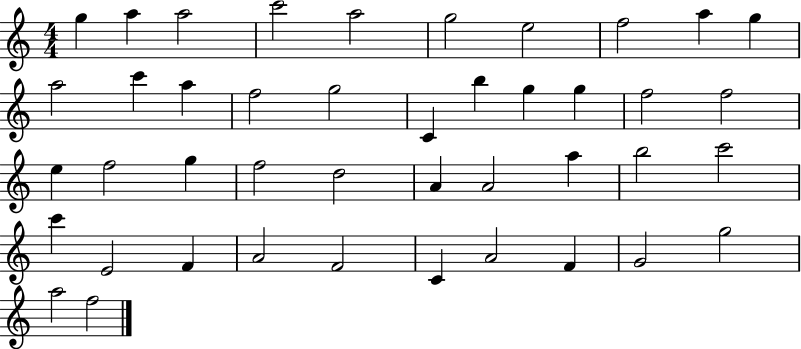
G5/q A5/q A5/h C6/h A5/h G5/h E5/h F5/h A5/q G5/q A5/h C6/q A5/q F5/h G5/h C4/q B5/q G5/q G5/q F5/h F5/h E5/q F5/h G5/q F5/h D5/h A4/q A4/h A5/q B5/h C6/h C6/q E4/h F4/q A4/h F4/h C4/q A4/h F4/q G4/h G5/h A5/h F5/h